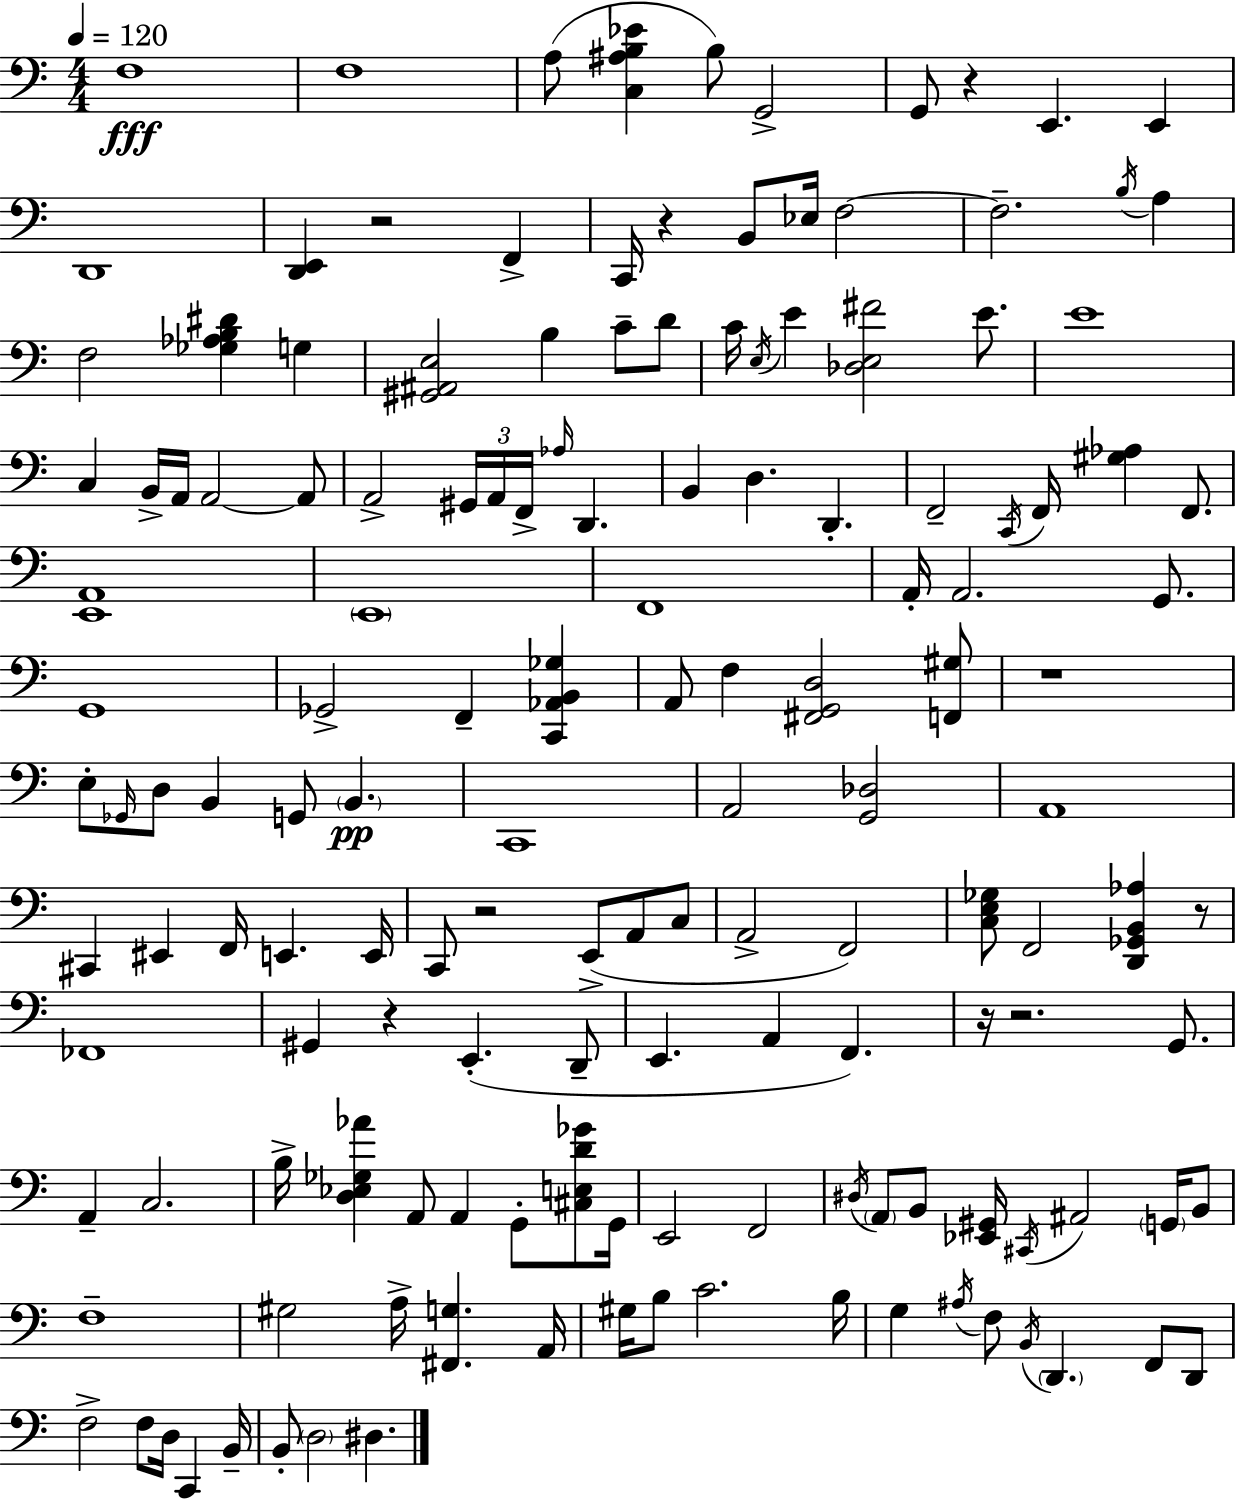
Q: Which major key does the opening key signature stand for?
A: C major